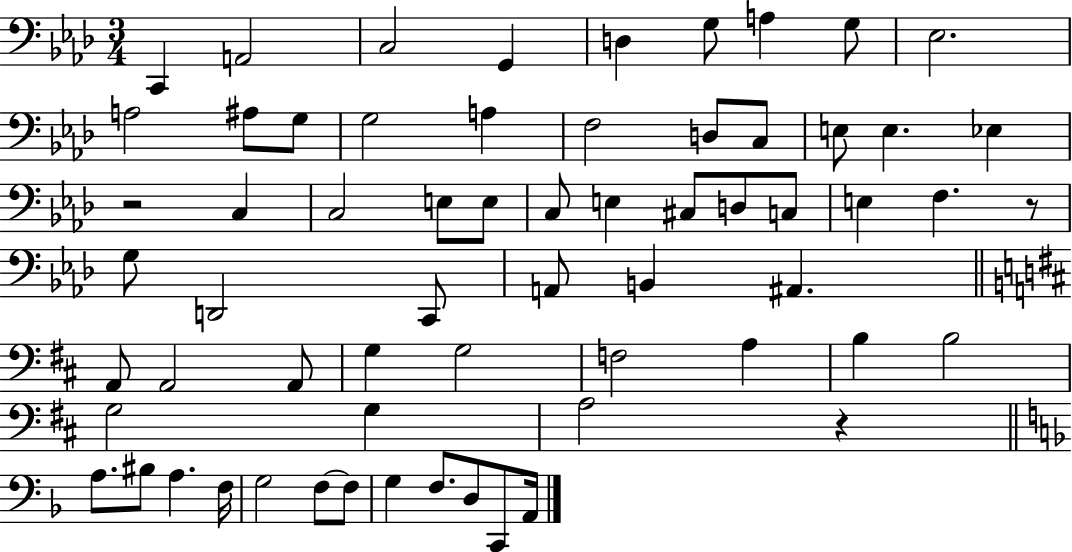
{
  \clef bass
  \numericTimeSignature
  \time 3/4
  \key aes \major
  c,4 a,2 | c2 g,4 | d4 g8 a4 g8 | ees2. | \break a2 ais8 g8 | g2 a4 | f2 d8 c8 | e8 e4. ees4 | \break r2 c4 | c2 e8 e8 | c8 e4 cis8 d8 c8 | e4 f4. r8 | \break g8 d,2 c,8 | a,8 b,4 ais,4. | \bar "||" \break \key d \major a,8 a,2 a,8 | g4 g2 | f2 a4 | b4 b2 | \break g2 g4 | a2 r4 | \bar "||" \break \key f \major a8. bis8 a4. f16 | g2 f8~ f8 | g4 f8. d8 c,8 a,16 | \bar "|."
}